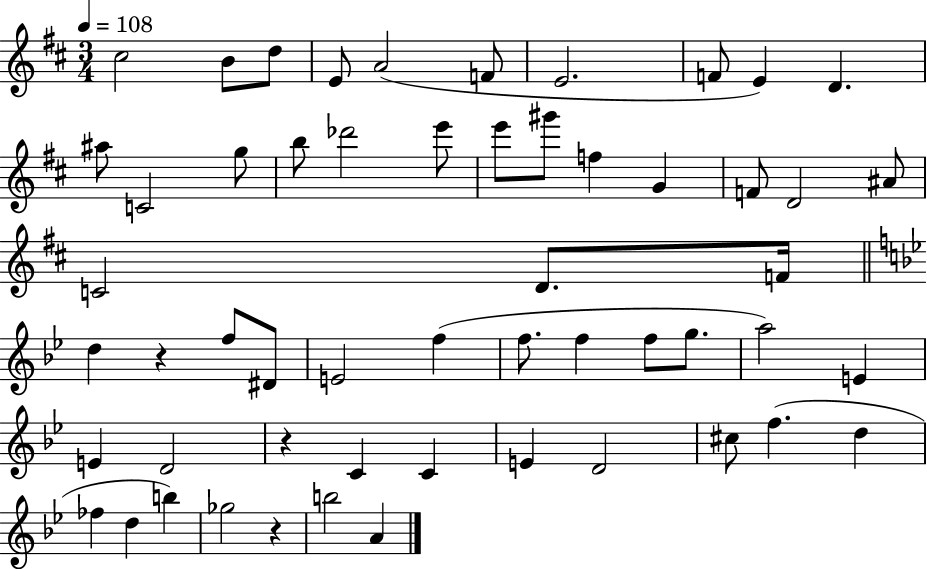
C#5/h B4/e D5/e E4/e A4/h F4/e E4/h. F4/e E4/q D4/q. A#5/e C4/h G5/e B5/e Db6/h E6/e E6/e G#6/e F5/q G4/q F4/e D4/h A#4/e C4/h D4/e. F4/s D5/q R/q F5/e D#4/e E4/h F5/q F5/e. F5/q F5/e G5/e. A5/h E4/q E4/q D4/h R/q C4/q C4/q E4/q D4/h C#5/e F5/q. D5/q Fb5/q D5/q B5/q Gb5/h R/q B5/h A4/q